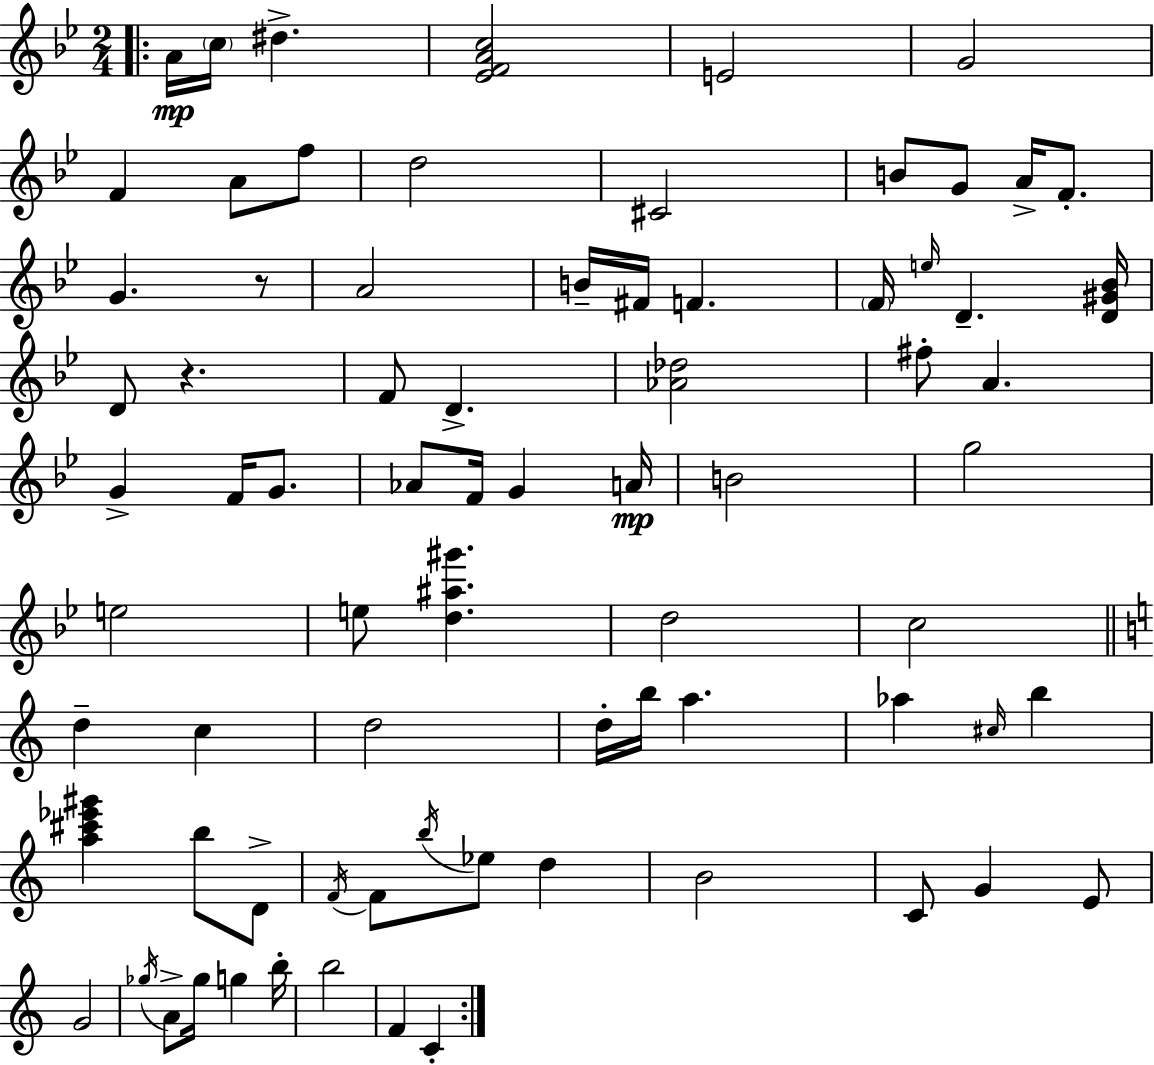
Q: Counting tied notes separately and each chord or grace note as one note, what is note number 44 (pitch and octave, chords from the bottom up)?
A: C5